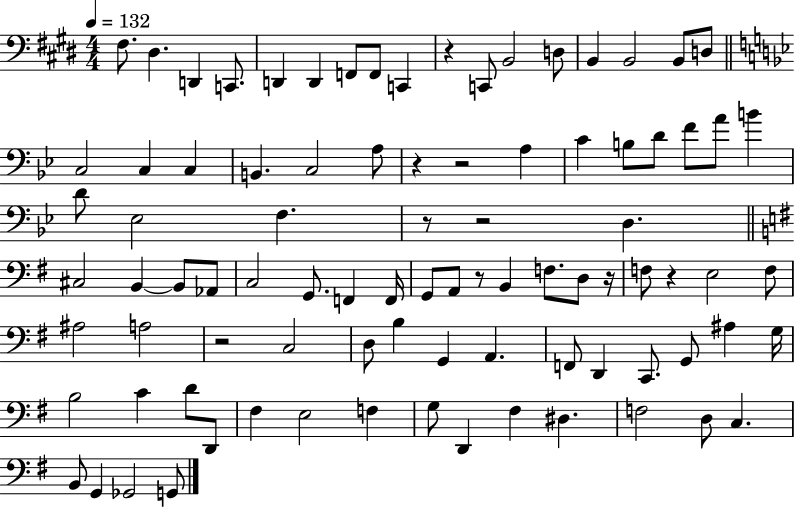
{
  \clef bass
  \numericTimeSignature
  \time 4/4
  \key e \major
  \tempo 4 = 132
  fis8. dis4. d,4 c,8. | d,4 d,4 f,8 f,8 c,4 | r4 c,8 b,2 d8 | b,4 b,2 b,8 d8 | \break \bar "||" \break \key bes \major c2 c4 c4 | b,4. c2 a8 | r4 r2 a4 | c'4 b8 d'8 f'8 a'8 b'4 | \break d'8 ees2 f4. | r8 r2 d4. | \bar "||" \break \key g \major cis2 b,4~ b,8 aes,8 | c2 g,8. f,4 f,16 | g,8 a,8 r8 b,4 f8. d8 r16 | f8 r4 e2 f8 | \break ais2 a2 | r2 c2 | d8 b4 g,4 a,4. | f,8 d,4 c,8. g,8 ais4 g16 | \break b2 c'4 d'8 d,8 | fis4 e2 f4 | g8 d,4 fis4 dis4. | f2 d8 c4. | \break b,8 g,4 ges,2 g,8 | \bar "|."
}